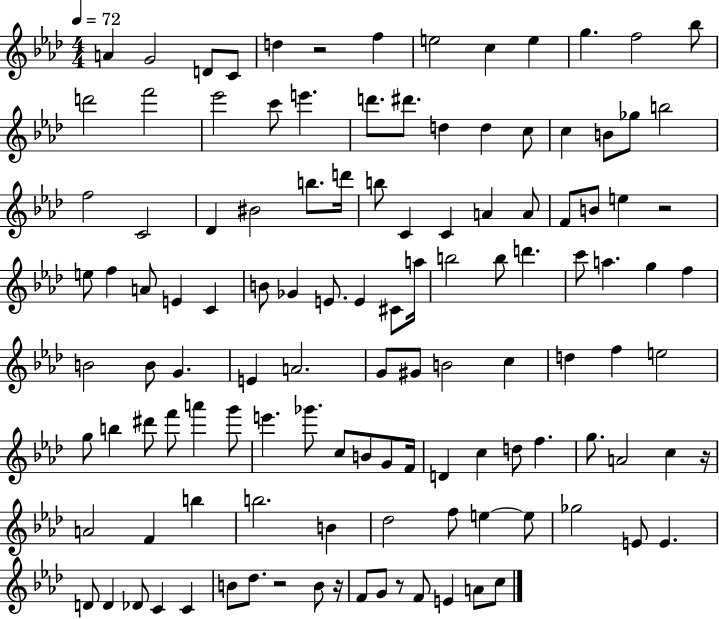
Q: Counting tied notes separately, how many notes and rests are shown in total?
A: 121